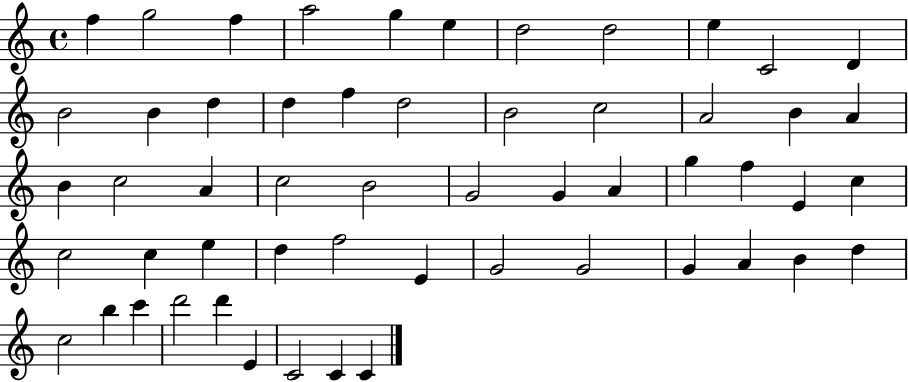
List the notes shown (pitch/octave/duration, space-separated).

F5/q G5/h F5/q A5/h G5/q E5/q D5/h D5/h E5/q C4/h D4/q B4/h B4/q D5/q D5/q F5/q D5/h B4/h C5/h A4/h B4/q A4/q B4/q C5/h A4/q C5/h B4/h G4/h G4/q A4/q G5/q F5/q E4/q C5/q C5/h C5/q E5/q D5/q F5/h E4/q G4/h G4/h G4/q A4/q B4/q D5/q C5/h B5/q C6/q D6/h D6/q E4/q C4/h C4/q C4/q